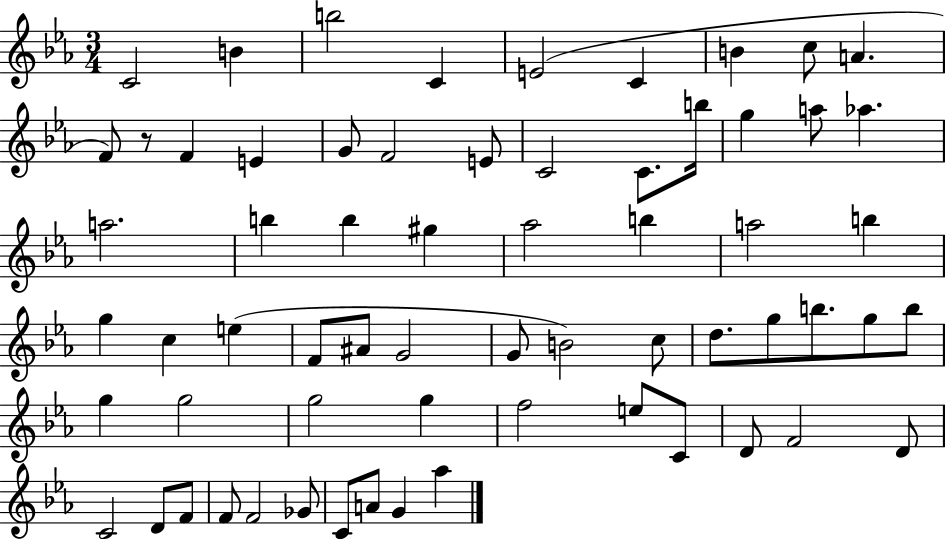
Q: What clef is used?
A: treble